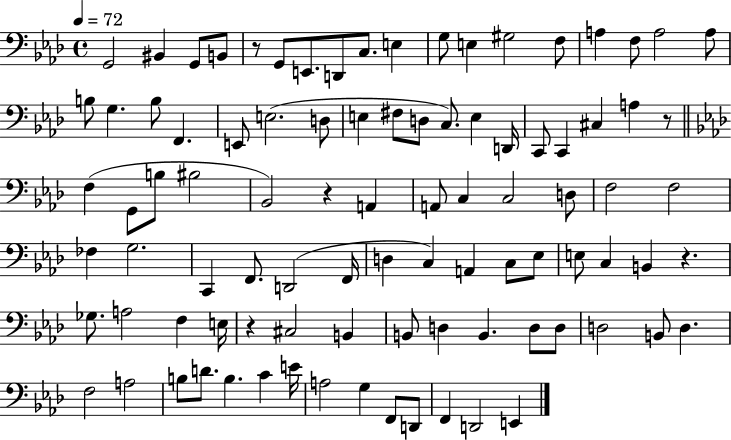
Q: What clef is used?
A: bass